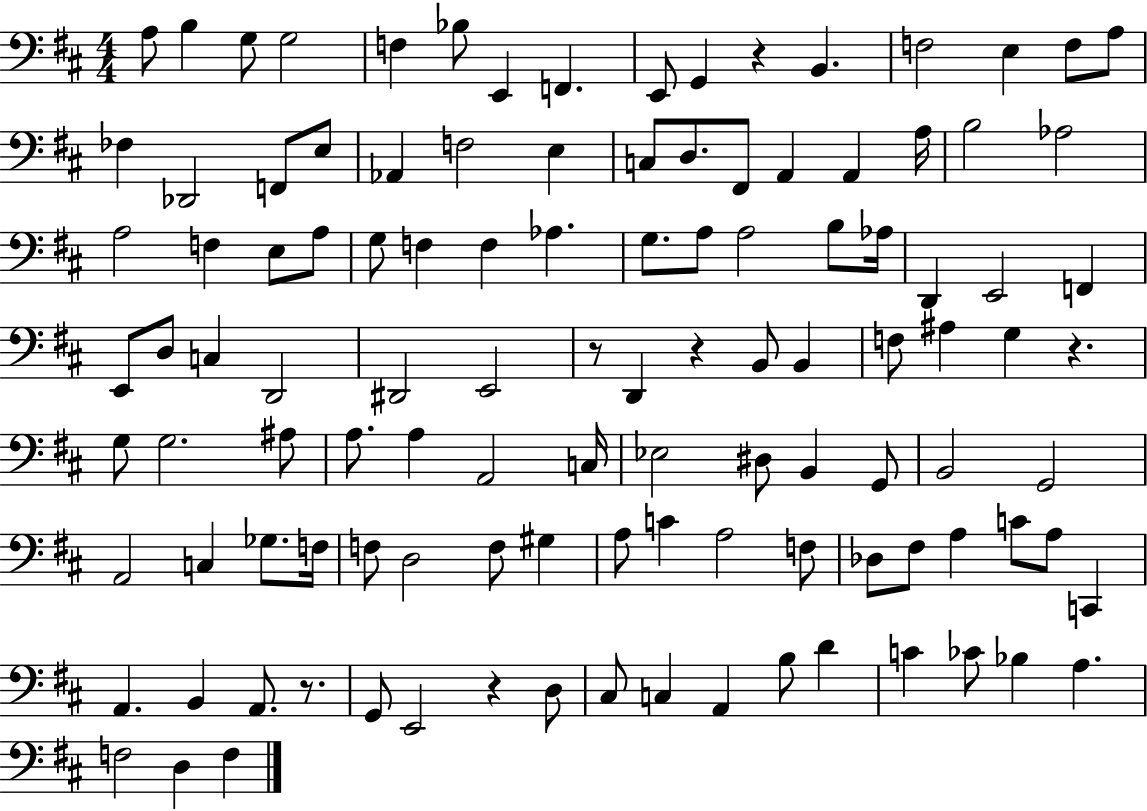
X:1
T:
M:4/4
L:1/8
K:D clef=bass
A, B,2 G, G,4 | =F,2 _B, E,,2 =F,,3 | E,, G,,2 z2 B,,3 | =F,4 E,2 =F, A, |
_F,2 _D,,4 =F,, E, | _A,,2 =F,4 E,2 | =C, D,3/2 F,, A,,2 A,,2 A,/2 | B,4 _A,4 |
A,4 =F,2 E, A, | G, =F,2 =F,2 _A,3 | G,3/2 A, A,4 B, _A,/2 | D,,2 E,,4 =F,,2 |
E,, D, =C,2 D,,4 | ^D,,4 E,,4 | z D,,2 z2 B,, B,,2 | =F, ^A,2 G,2 z3 |
G, G,6 ^A, | A,3/2 A,2 A,,4 =C,/2 | _E,4 ^D, B,,2 G,, | B,,4 G,,4 |
A,,4 =C,2 _G,3/2 =F,/2 | =F, D,4 =F, ^G,2 | A, =C2 A,4 =F, | _D, F, A,2 =C A, =C,,2 |
A,,3 B,,2 A,,3/2 z3/2 | G,, E,,4 z2 D, | C, =C,2 A,,2 B, D2 | =C2 _C _B,2 A,3 |
=F,4 D,2 =F,2 |]